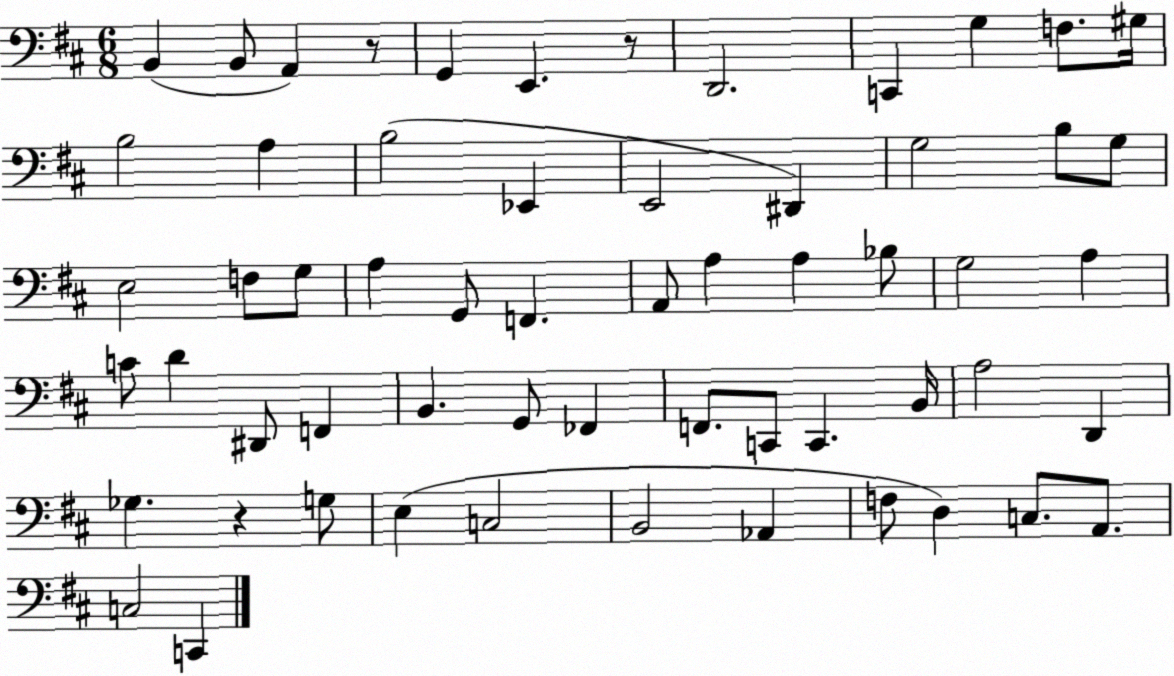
X:1
T:
M:6/8
L:1/8
K:D clef=bass
(B,,2 B,, A,,2) z | G,,2 E,,3 z | D,,6 | =C,,2 G,2 =F,3/2 ^G,/2 |
B,4 A,2 | (B,4 _E,,2 | E,,4 ^D,,2) | G,4 B, G, |
E,4 =F, G, | A,2 G,, =F,,3 | A,, A,2 A,2 _B, | G,4 A,2 |
=C D2 ^D,, =F,,2 | B,,3 G,, _F,,2 | =F,,3/2 =C,, =C,,3 B,,/2 | A,4 D,,2 |
_G,3 z2 =G, | (E,2 =C,4 | B,,4 _A,,2 | =F, D,2) =C,3/2 A,,3/2 |
=C,4 =C,,2 |]